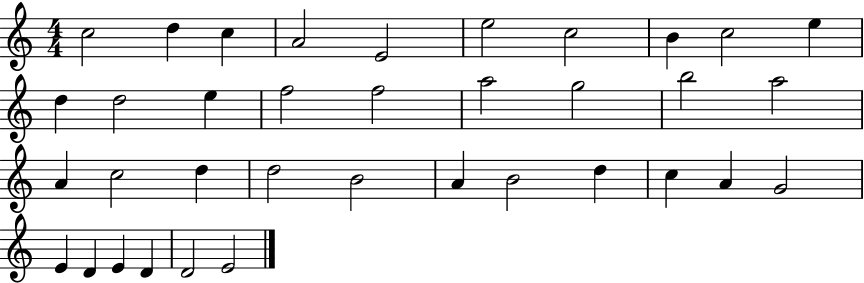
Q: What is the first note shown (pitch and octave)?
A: C5